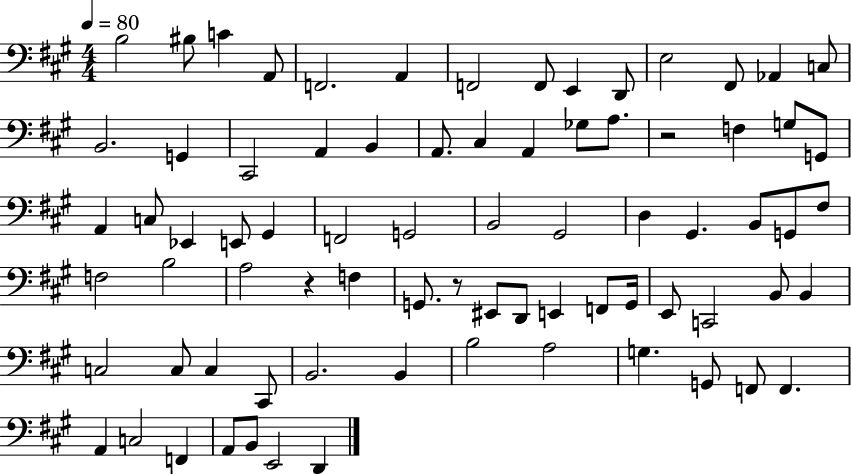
X:1
T:
M:4/4
L:1/8
Q:1/4=80
K:A clef=bass
B,4 ^B, =C2 A,, | =F,,6 A,,2 | =F,,4 =F,, E,,2 D,, | E,4 F,, _A,,2 =C, |
B,,6 =G,,2 | C,,4 A,,2 B,,2 | A,,3/2 C,2 A,,2 _G, A,3/2 | z4 =F,2 =G, =G,, |
A,,2 =C, _E,,2 =E,, G,,2 | =F,,4 =G,,4 | B,,4 G,,4 | D,2 G,,3 B,, =G,, F, |
=F,4 B,4 | A,4 z2 =F,2 | =G,,3/2 z ^E,, D,, =E,,2 =F,, =G,,/2 | E,, =C,,4 B,, B,,2 |
=C,4 =C, =C,2 ^C,, | B,,6 B,,2 | B,4 A,4 | =G,3 =G,, =F,, =F,,3 |
A,,2 =C,4 =F,,2 | A,, B,, E,,4 D,,2 |]